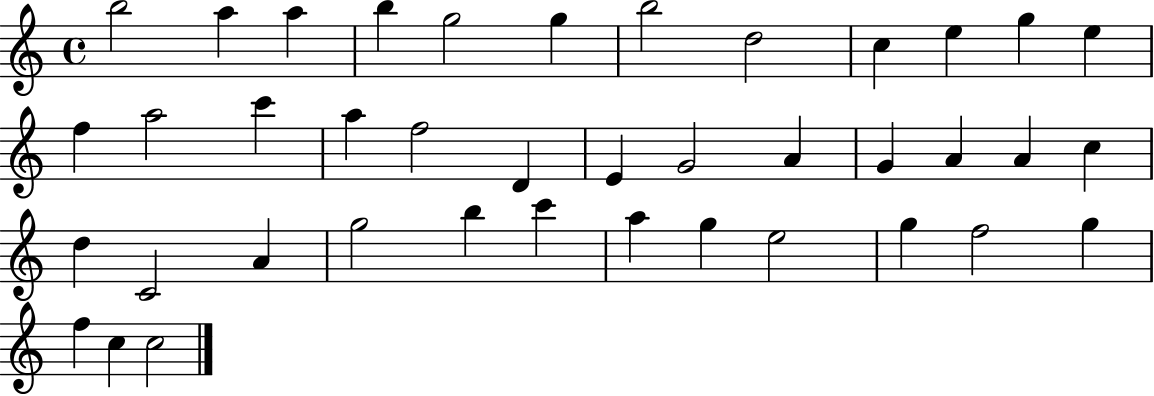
B5/h A5/q A5/q B5/q G5/h G5/q B5/h D5/h C5/q E5/q G5/q E5/q F5/q A5/h C6/q A5/q F5/h D4/q E4/q G4/h A4/q G4/q A4/q A4/q C5/q D5/q C4/h A4/q G5/h B5/q C6/q A5/q G5/q E5/h G5/q F5/h G5/q F5/q C5/q C5/h